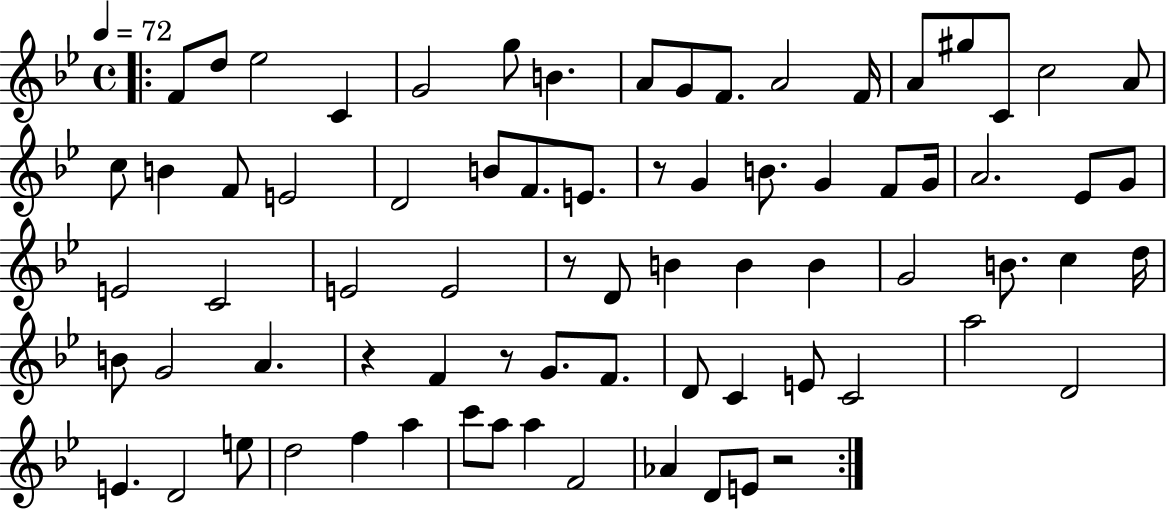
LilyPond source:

{
  \clef treble
  \time 4/4
  \defaultTimeSignature
  \key bes \major
  \tempo 4 = 72
  \repeat volta 2 { \bar ".|:" f'8 d''8 ees''2 c'4 | g'2 g''8 b'4. | a'8 g'8 f'8. a'2 f'16 | a'8 gis''8 c'8 c''2 a'8 | \break c''8 b'4 f'8 e'2 | d'2 b'8 f'8. e'8. | r8 g'4 b'8. g'4 f'8 g'16 | a'2. ees'8 g'8 | \break e'2 c'2 | e'2 e'2 | r8 d'8 b'4 b'4 b'4 | g'2 b'8. c''4 d''16 | \break b'8 g'2 a'4. | r4 f'4 r8 g'8. f'8. | d'8 c'4 e'8 c'2 | a''2 d'2 | \break e'4. d'2 e''8 | d''2 f''4 a''4 | c'''8 a''8 a''4 f'2 | aes'4 d'8 e'8 r2 | \break }
}